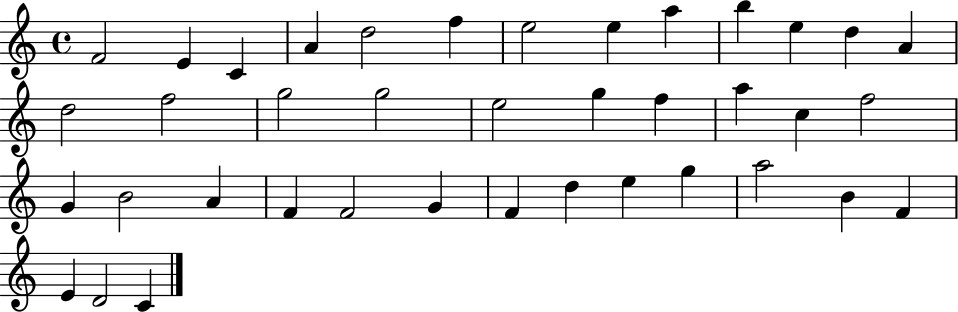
X:1
T:
M:C
L:1/8
K:C
F4 E2 C2 | A2 d4 f2 | e4 e2 a2 | b2 e2 d2 A2 |
d4 f4 | g4 g4 | e4 g2 f2 | a2 c2 f4 |
G2 B4 A2 | F2 F4 G2 | F2 d2 e2 g2 | a4 B2 F2 |
E2 D4 C2 |]